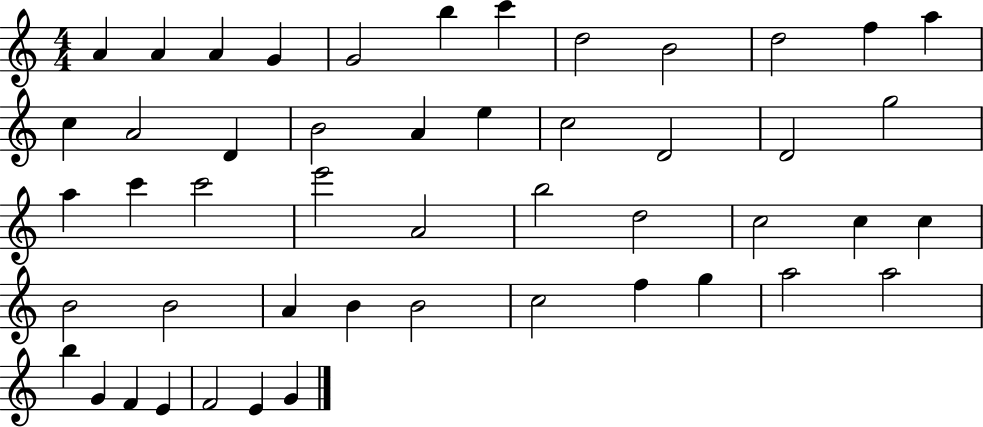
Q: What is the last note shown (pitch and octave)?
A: G4